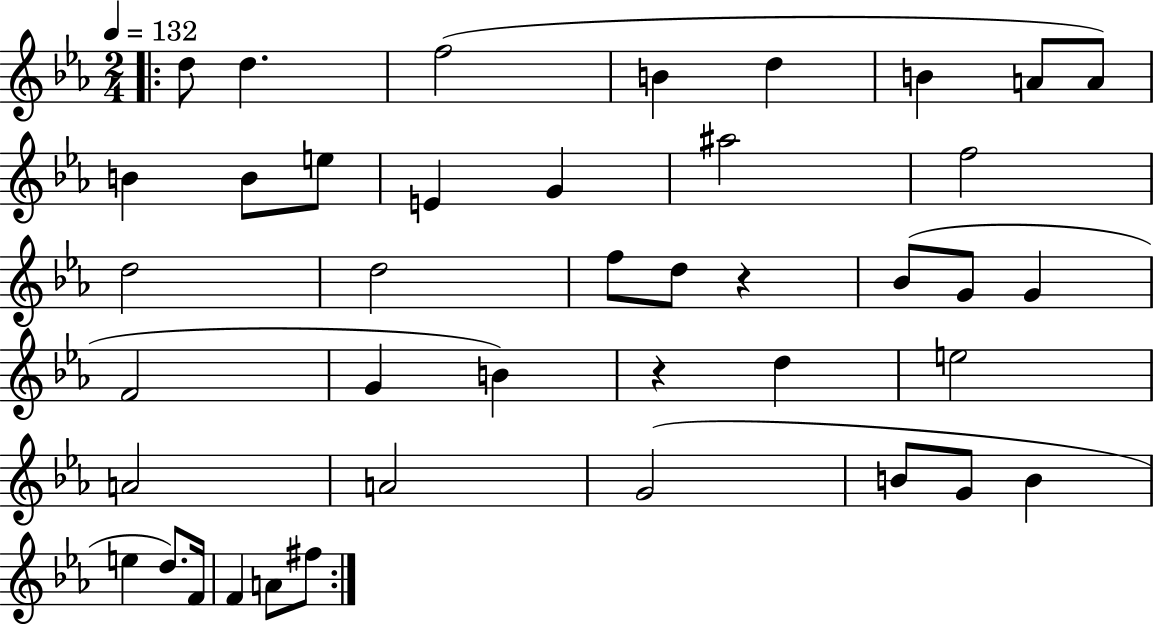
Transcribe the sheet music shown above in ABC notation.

X:1
T:
M:2/4
L:1/8
Q:1/4=132
K:Eb
|: d d3 | (f4 | =B2 d2 | =B2 =A =A) |
=B2 =B =e | =E2 G2 | ^a4 | f4 |
d4 | d4 | f d z2 | (B G G2 |
F4 | G2 =B2) | z2 d2 | =e4 |
=A4 | =A4 | (G4 | =B G =B2 |
=e2 d3/2) F/2 | F2 =A ^f :|